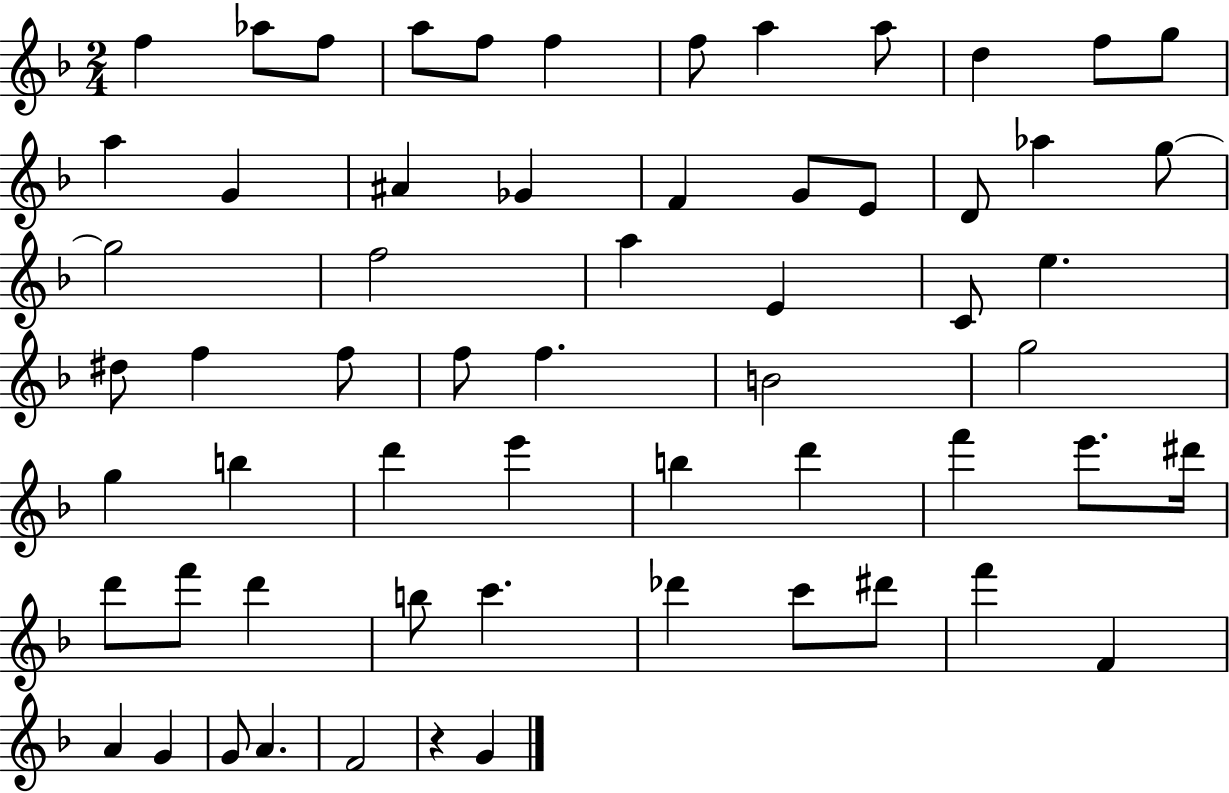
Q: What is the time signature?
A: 2/4